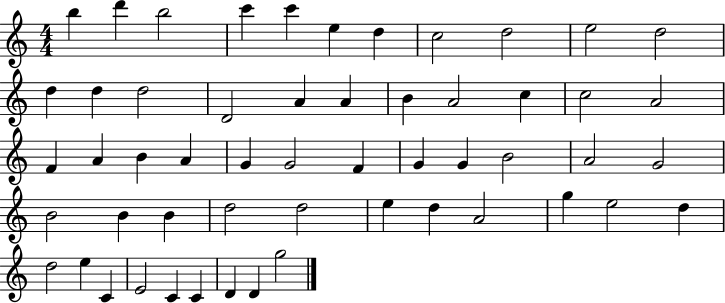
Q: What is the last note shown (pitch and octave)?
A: G5